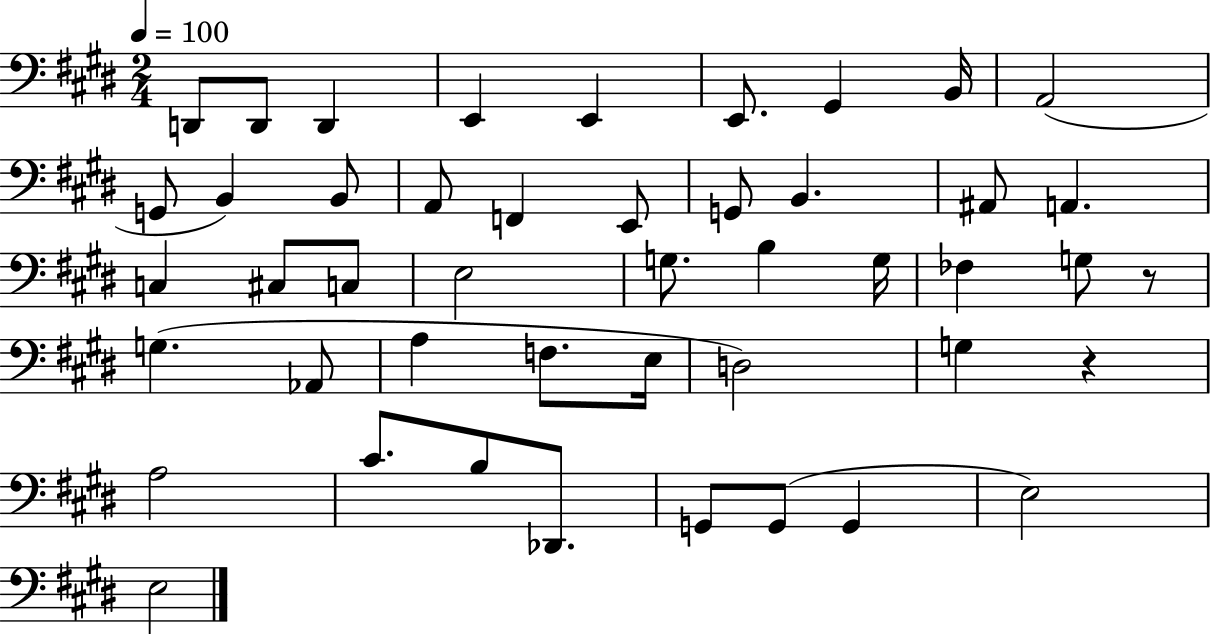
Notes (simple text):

D2/e D2/e D2/q E2/q E2/q E2/e. G#2/q B2/s A2/h G2/e B2/q B2/e A2/e F2/q E2/e G2/e B2/q. A#2/e A2/q. C3/q C#3/e C3/e E3/h G3/e. B3/q G3/s Fb3/q G3/e R/e G3/q. Ab2/e A3/q F3/e. E3/s D3/h G3/q R/q A3/h C#4/e. B3/e Db2/e. G2/e G2/e G2/q E3/h E3/h